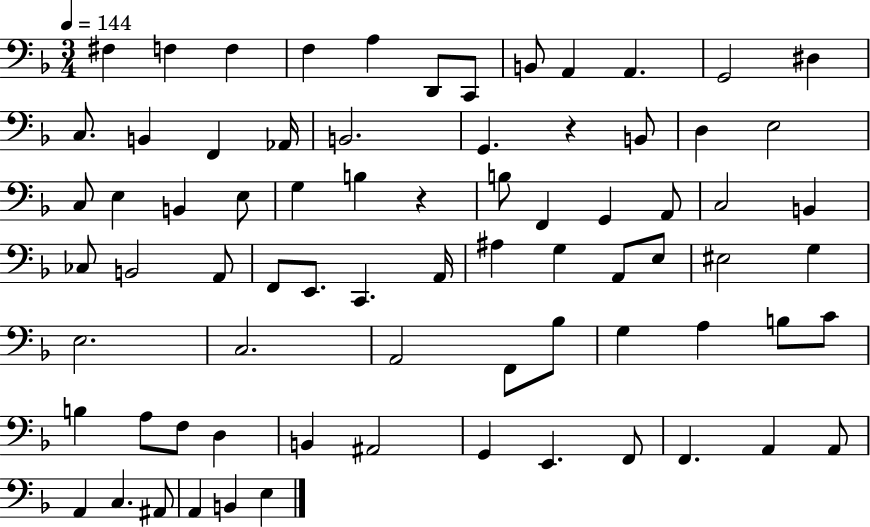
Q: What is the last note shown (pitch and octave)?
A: E3